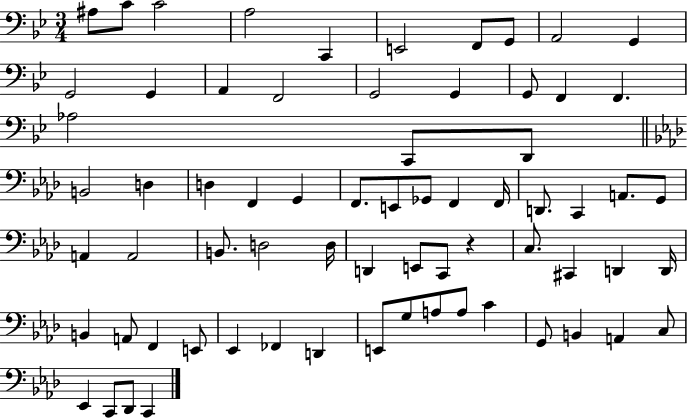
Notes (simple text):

A#3/e C4/e C4/h A3/h C2/q E2/h F2/e G2/e A2/h G2/q G2/h G2/q A2/q F2/h G2/h G2/q G2/e F2/q F2/q. Ab3/h C2/e D2/e B2/h D3/q D3/q F2/q G2/q F2/e. E2/e Gb2/e F2/q F2/s D2/e. C2/q A2/e. G2/e A2/q A2/h B2/e. D3/h D3/s D2/q E2/e C2/e R/q C3/e. C#2/q D2/q D2/s B2/q A2/e F2/q E2/e Eb2/q Fb2/q D2/q E2/e G3/e A3/e A3/e C4/q G2/e B2/q A2/q C3/e Eb2/q C2/e Db2/e C2/q